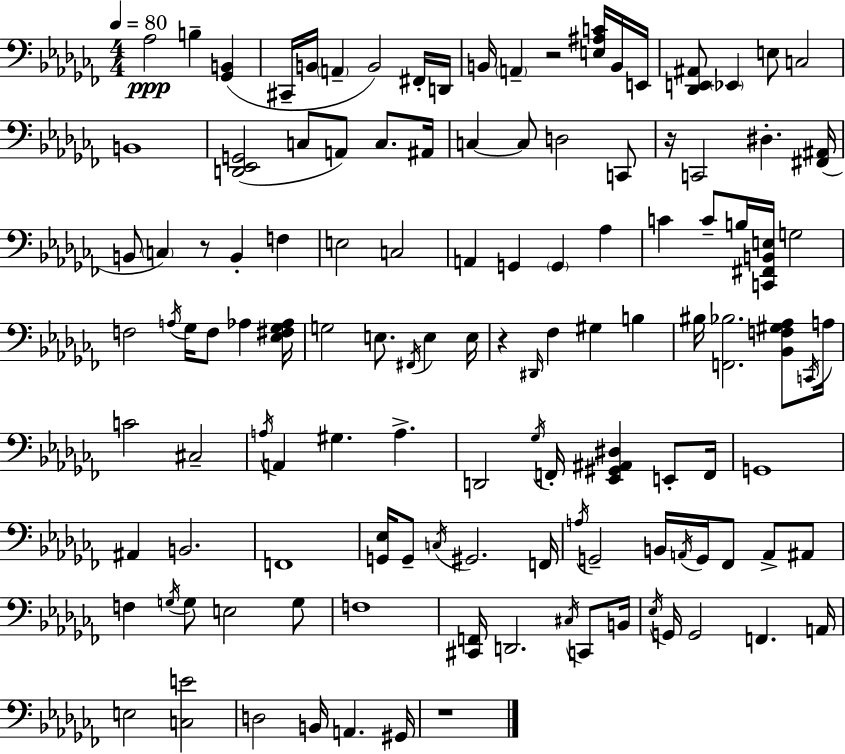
{
  \clef bass
  \numericTimeSignature
  \time 4/4
  \key aes \minor
  \tempo 4 = 80
  aes2\ppp b4-- <ges, b,>4( | cis,16-- b,16 \parenthesize a,4-- b,2) fis,16-. d,16 | b,16 \parenthesize a,4-- r2 <e ais c'>16 b,16 e,16 | <des, e, ais,>8 \parenthesize ees,4 e8 c2 | \break b,1 | <d, ees, g,>2( c8 a,8) c8. ais,16 | c4~ c8 d2 c,8 | r16 c,2 dis4.-. <fis, ais,>16( | \break b,8 \parenthesize c4) r8 b,4-. f4 | e2 c2 | a,4 g,4 \parenthesize g,4 aes4 | c'4 c'8-- b16 <c, fis, b, e>16 g2 | \break f2 \acciaccatura { a16 } ges16 f8 aes4 <ees fis ges aes>16 | g2 e8. \acciaccatura { fis,16 } e4 e16 | r4 \grace { dis,16 } fes4 gis4 b4 | bis16 <f, bes>2. <bes, f gis aes>8 \acciaccatura { c,16 } a16 | \break c'2 cis2-- | \acciaccatura { a16 } a,4 gis4. a4.-> | d,2 \acciaccatura { ges16 } f,16-. <ees, gis, ais, dis>4 e,8-. f,16 | g,1 | \break ais,4 b,2. | f,1 | <g, ees>16 g,8-- \acciaccatura { c16 } gis,2. f,16 | \acciaccatura { a16 } g,2-- b,16 \acciaccatura { a,16 } g,16 fes,8 a,8-> ais,8 | \break f4 \acciaccatura { g16 } g8 e2 g8 | f1 | <cis, f,>16 d,2. \acciaccatura { cis16 } c,8 b,16 | \acciaccatura { ees16 } g,16 g,2 f,4. a,16 | \break e2 <c e'>2 | d2 b,16 a,4. gis,16 | r1 | \bar "|."
}